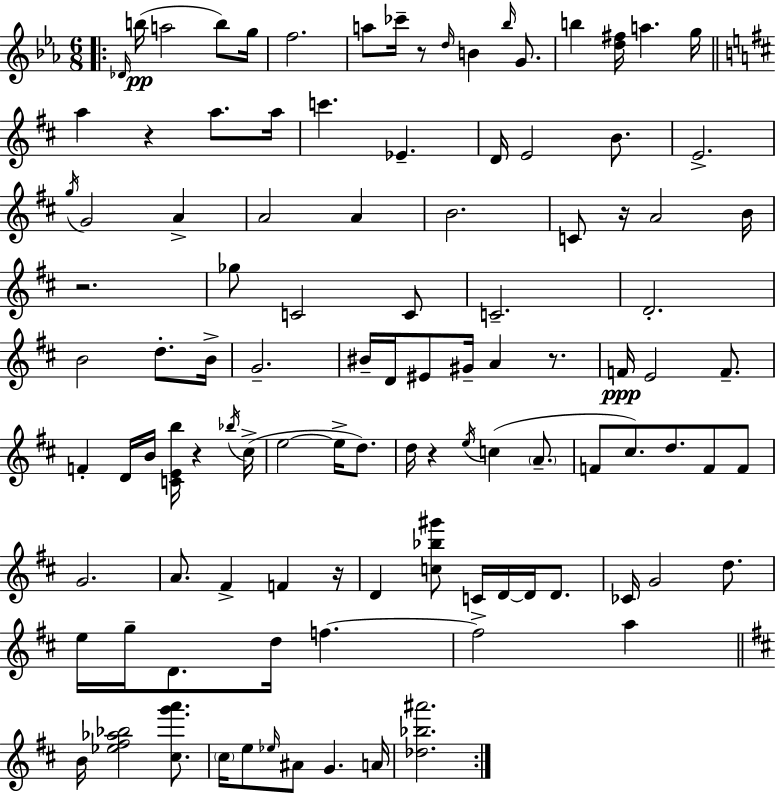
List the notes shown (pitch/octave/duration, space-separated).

{Db4/s} B5/s A5/h B5/e G5/s F5/h. A5/e Cb6/s R/e {D5/s} B4/q {Bb5/s} G4/e. B5/q [D5,F#5]/s A5/q. G5/s A5/q R/q A5/e. A5/s C6/q. Eb4/q. D4/s E4/h B4/e. E4/h. {G5/s} G4/h A4/q A4/h A4/q B4/h. C4/e R/s A4/h B4/s R/h. Gb5/e C4/h C4/e C4/h. D4/h. B4/h D5/e. B4/s G4/h. B#4/s D4/s E#4/e G#4/s A4/q R/e. F4/s E4/h F4/e. F4/q D4/s B4/s [C4,E4,B5]/s R/q {Bb5/s} C#5/s E5/h E5/s D5/e. D5/s R/q {E5/s} C5/q A4/e. F4/e C#5/e. D5/e. F4/e F4/e G4/h. A4/e. F#4/q F4/q R/s D4/q [C5,Bb5,G#6]/e C4/s D4/s D4/s D4/e. Cb4/s G4/h D5/e. E5/s G5/s D4/e. D5/s F5/q. F5/h A5/q B4/s [Eb5,F#5,Ab5,Bb5]/h [C#5,G6,A6]/e. C#5/s E5/e {Eb5/s} A#4/e G4/q. A4/s [Db5,Bb5,A#6]/h.